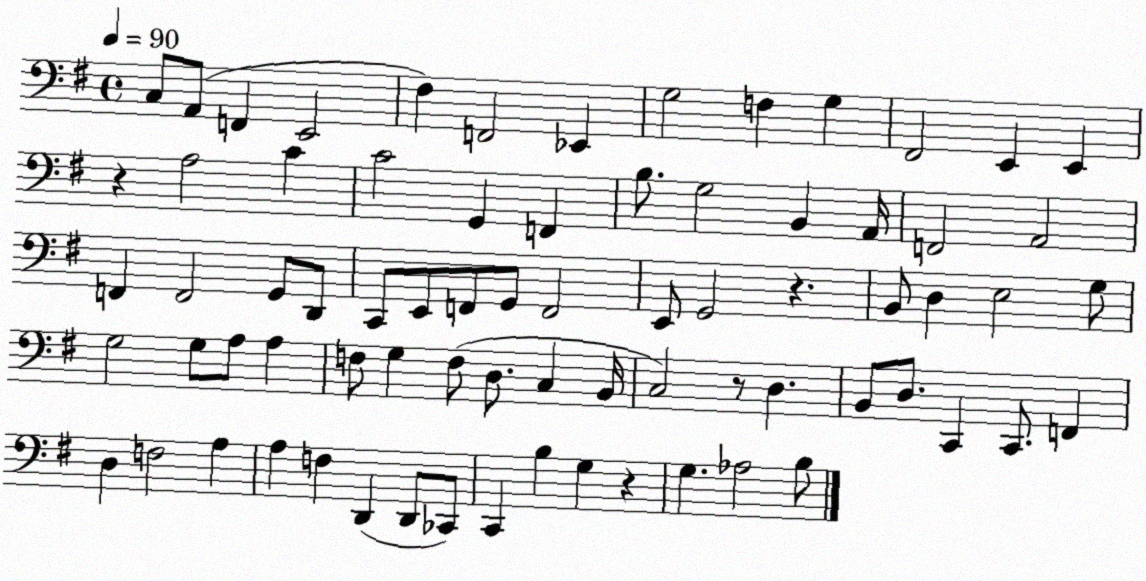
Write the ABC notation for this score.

X:1
T:
M:C
L:1/8
Q:1/4=90
K:G clef=bass
C, (A,, =F,,2 E,,4 | F,2) =F,,4 _E,,2 | G,4 =F,2 G,2 | F,,4 E,,2 E,,2 |
z2 A,4 C2 | C4 G,,2 =F,,2 | B,3/2 G,4 B,,2 A,,/2 | =F,,4 A,,4 |
=F,,2 =F,,4 G,, D,, | C,, E,, =F,, G,, =F,,4 | E,, G,,4 z3 | B,, D,2 E,4 G, |
G,4 G, A, A,2 | =F, G,2 (=F, D,3/2 C,2 B,,/2 | C,4) z D,3 | B,, D,3/2 C,,2 C,,3/2 =F,,2 |
D,2 =F,4 A,2 | A,2 =F,2 (D,,2 D,, _C,,) | C,,2 B,2 G,2 z2 | G,3 _A,4 B, |]